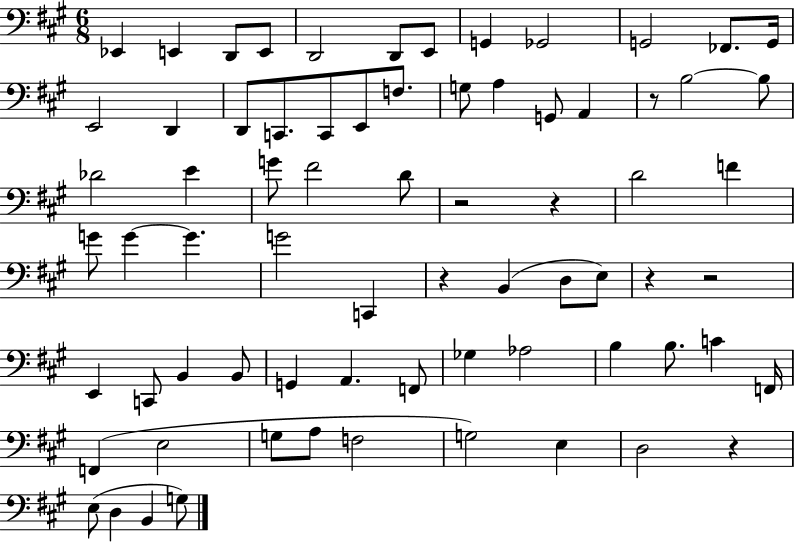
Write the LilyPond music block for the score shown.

{
  \clef bass
  \numericTimeSignature
  \time 6/8
  \key a \major
  ees,4 e,4 d,8 e,8 | d,2 d,8 e,8 | g,4 ges,2 | g,2 fes,8. g,16 | \break e,2 d,4 | d,8 c,8. c,8 e,8 f8. | g8 a4 g,8 a,4 | r8 b2~ b8 | \break des'2 e'4 | g'8 fis'2 d'8 | r2 r4 | d'2 f'4 | \break g'8 g'4~ g'4. | g'2 c,4 | r4 b,4( d8 e8) | r4 r2 | \break e,4 c,8 b,4 b,8 | g,4 a,4. f,8 | ges4 aes2 | b4 b8. c'4 f,16 | \break f,4( e2 | g8 a8 f2 | g2) e4 | d2 r4 | \break e8( d4 b,4 g8) | \bar "|."
}